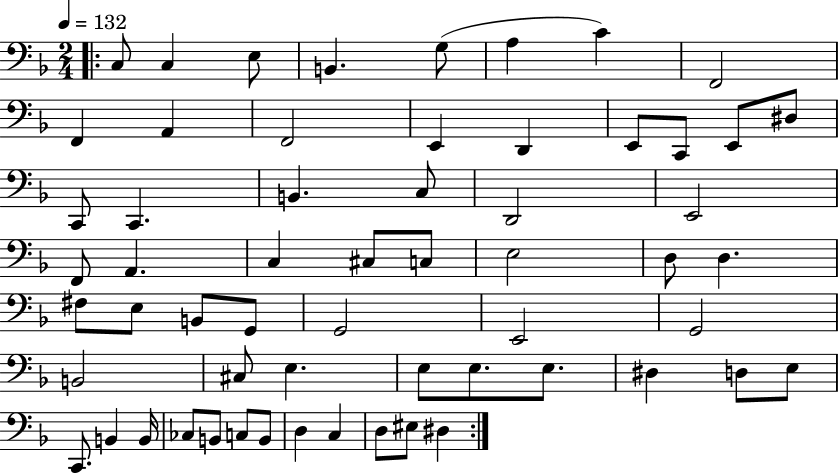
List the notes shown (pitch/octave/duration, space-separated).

C3/e C3/q E3/e B2/q. G3/e A3/q C4/q F2/h F2/q A2/q F2/h E2/q D2/q E2/e C2/e E2/e D#3/e C2/e C2/q. B2/q. C3/e D2/h E2/h F2/e A2/q. C3/q C#3/e C3/e E3/h D3/e D3/q. F#3/e E3/e B2/e G2/e G2/h E2/h G2/h B2/h C#3/e E3/q. E3/e E3/e. E3/e. D#3/q D3/e E3/e C2/e. B2/q B2/s Cb3/e B2/e C3/e B2/e D3/q C3/q D3/e E#3/e D#3/q